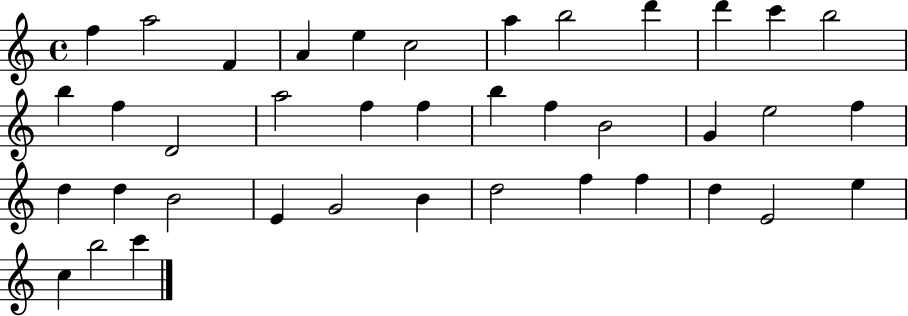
F5/q A5/h F4/q A4/q E5/q C5/h A5/q B5/h D6/q D6/q C6/q B5/h B5/q F5/q D4/h A5/h F5/q F5/q B5/q F5/q B4/h G4/q E5/h F5/q D5/q D5/q B4/h E4/q G4/h B4/q D5/h F5/q F5/q D5/q E4/h E5/q C5/q B5/h C6/q